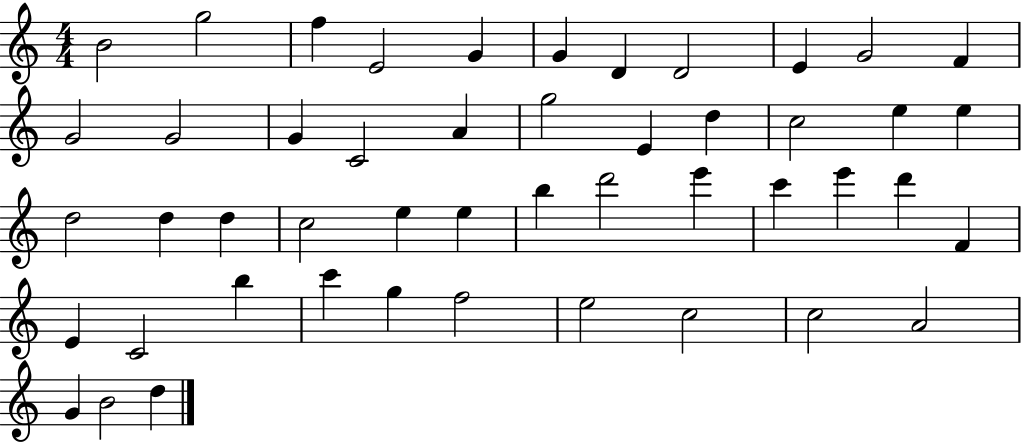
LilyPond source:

{
  \clef treble
  \numericTimeSignature
  \time 4/4
  \key c \major
  b'2 g''2 | f''4 e'2 g'4 | g'4 d'4 d'2 | e'4 g'2 f'4 | \break g'2 g'2 | g'4 c'2 a'4 | g''2 e'4 d''4 | c''2 e''4 e''4 | \break d''2 d''4 d''4 | c''2 e''4 e''4 | b''4 d'''2 e'''4 | c'''4 e'''4 d'''4 f'4 | \break e'4 c'2 b''4 | c'''4 g''4 f''2 | e''2 c''2 | c''2 a'2 | \break g'4 b'2 d''4 | \bar "|."
}